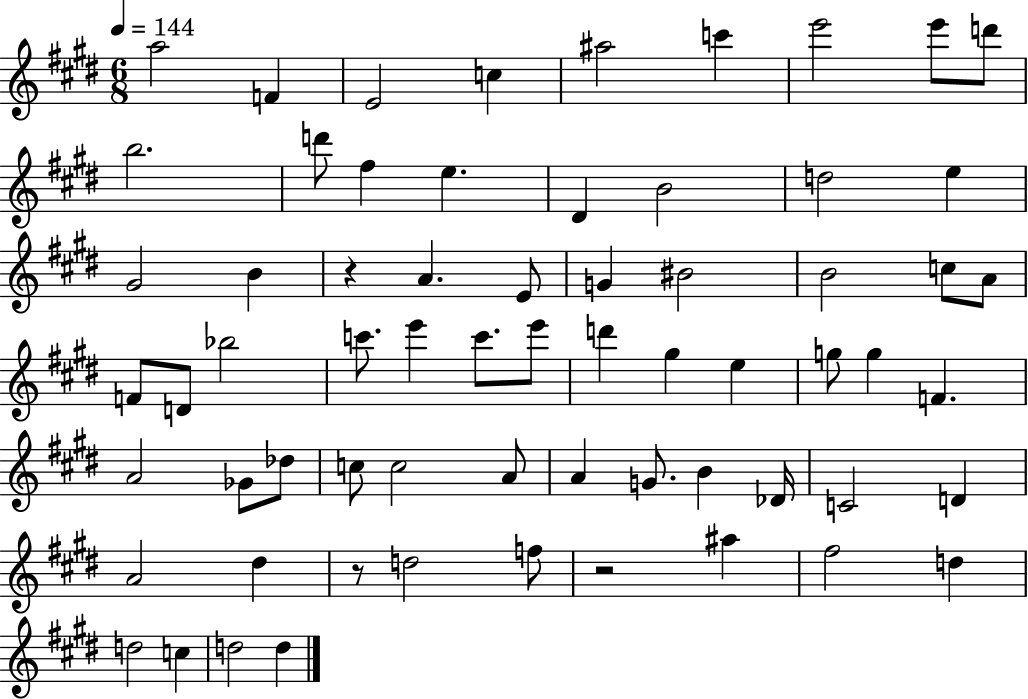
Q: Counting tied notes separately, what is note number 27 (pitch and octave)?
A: F4